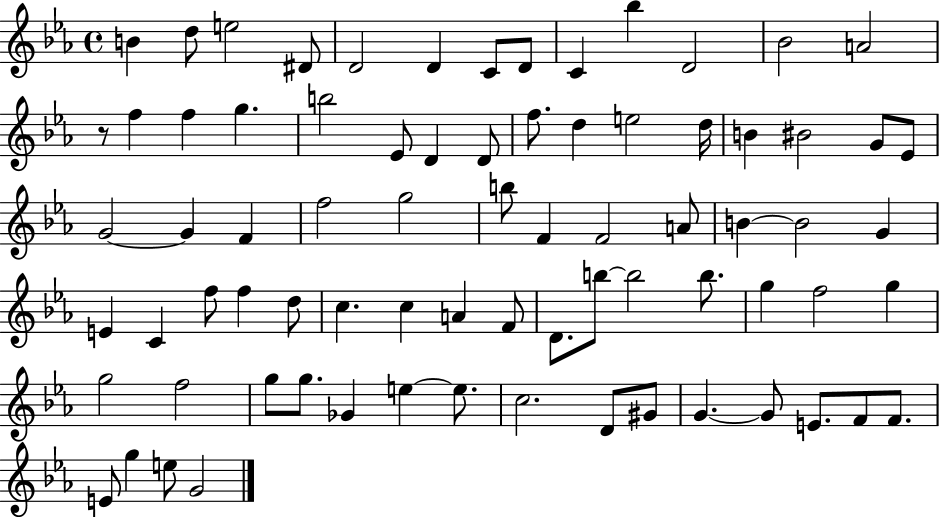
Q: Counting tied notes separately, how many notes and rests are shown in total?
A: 76